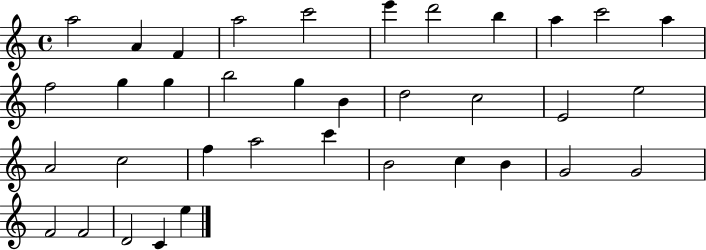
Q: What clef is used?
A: treble